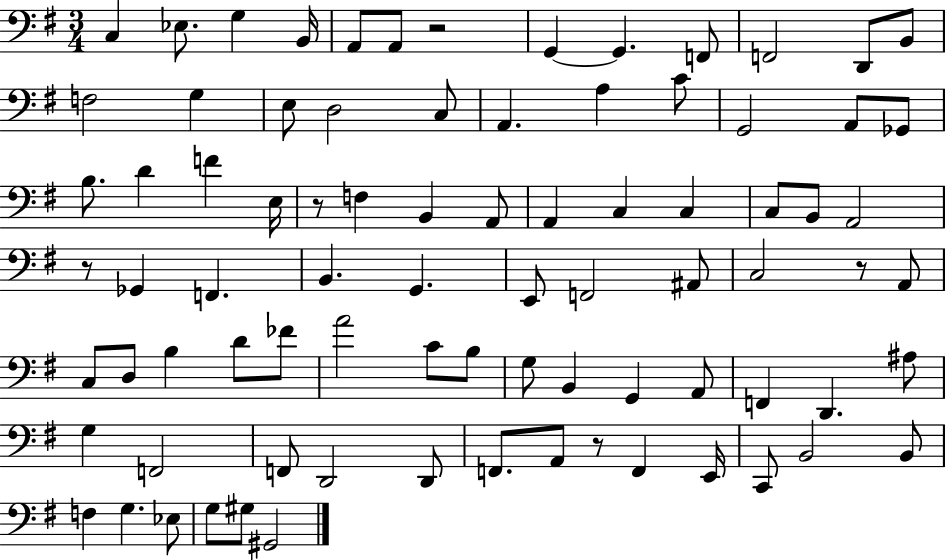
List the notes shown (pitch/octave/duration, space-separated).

C3/q Eb3/e. G3/q B2/s A2/e A2/e R/h G2/q G2/q. F2/e F2/h D2/e B2/e F3/h G3/q E3/e D3/h C3/e A2/q. A3/q C4/e G2/h A2/e Gb2/e B3/e. D4/q F4/q E3/s R/e F3/q B2/q A2/e A2/q C3/q C3/q C3/e B2/e A2/h R/e Gb2/q F2/q. B2/q. G2/q. E2/e F2/h A#2/e C3/h R/e A2/e C3/e D3/e B3/q D4/e Fb4/e A4/h C4/e B3/e G3/e B2/q G2/q A2/e F2/q D2/q. A#3/e G3/q F2/h F2/e D2/h D2/e F2/e. A2/e R/e F2/q E2/s C2/e B2/h B2/e F3/q G3/q. Eb3/e G3/e G#3/e G#2/h